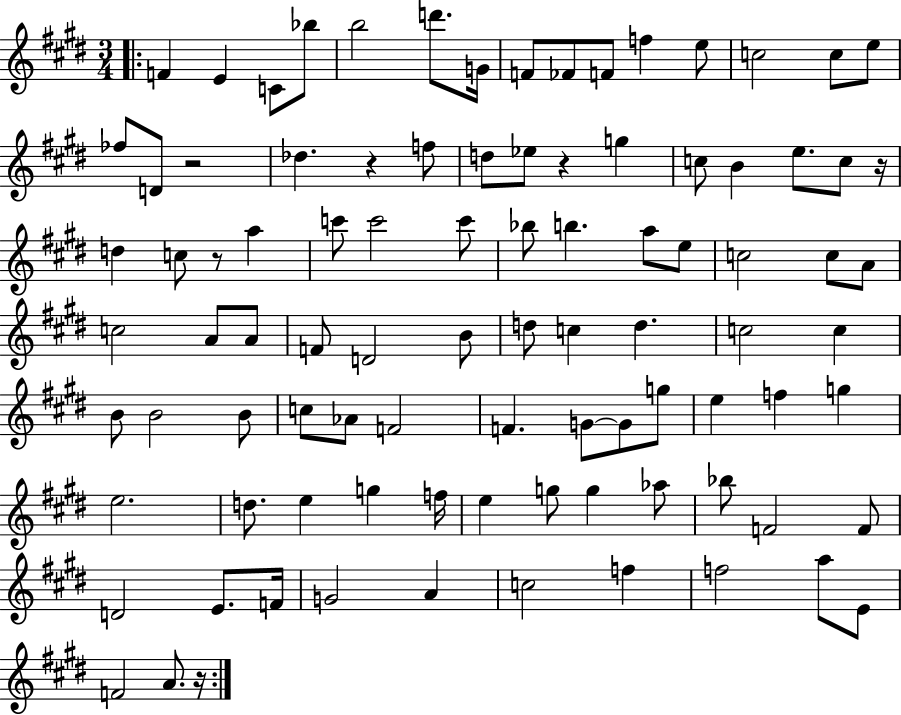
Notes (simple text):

F4/q E4/q C4/e Bb5/e B5/h D6/e. G4/s F4/e Fb4/e F4/e F5/q E5/e C5/h C5/e E5/e Fb5/e D4/e R/h Db5/q. R/q F5/e D5/e Eb5/e R/q G5/q C5/e B4/q E5/e. C5/e R/s D5/q C5/e R/e A5/q C6/e C6/h C6/e Bb5/e B5/q. A5/e E5/e C5/h C5/e A4/e C5/h A4/e A4/e F4/e D4/h B4/e D5/e C5/q D5/q. C5/h C5/q B4/e B4/h B4/e C5/e Ab4/e F4/h F4/q. G4/e G4/e G5/e E5/q F5/q G5/q E5/h. D5/e. E5/q G5/q F5/s E5/q G5/e G5/q Ab5/e Bb5/e F4/h F4/e D4/h E4/e. F4/s G4/h A4/q C5/h F5/q F5/h A5/e E4/e F4/h A4/e. R/s